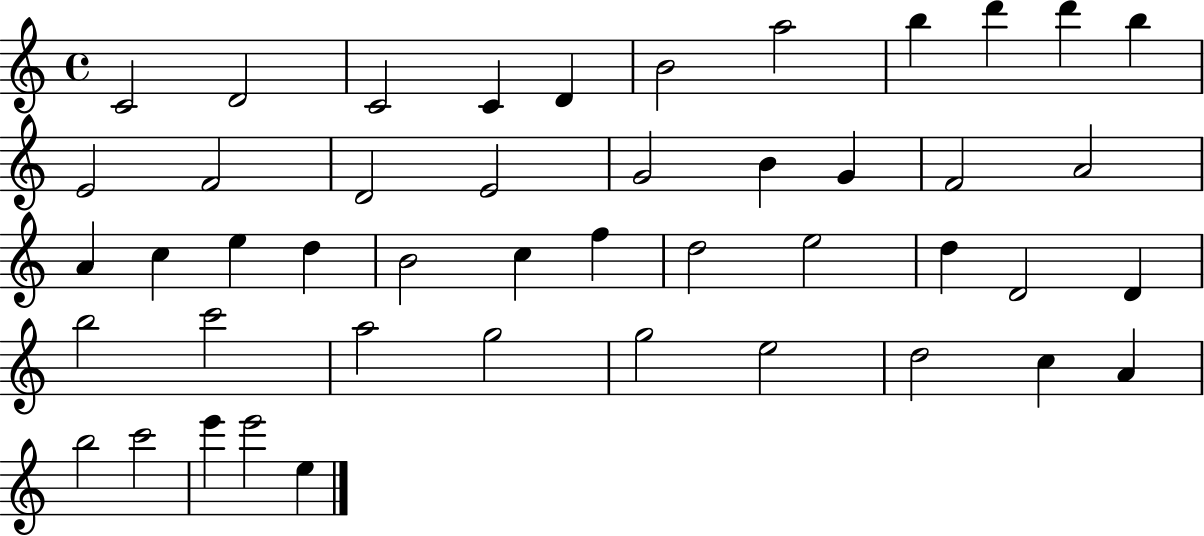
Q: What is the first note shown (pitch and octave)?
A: C4